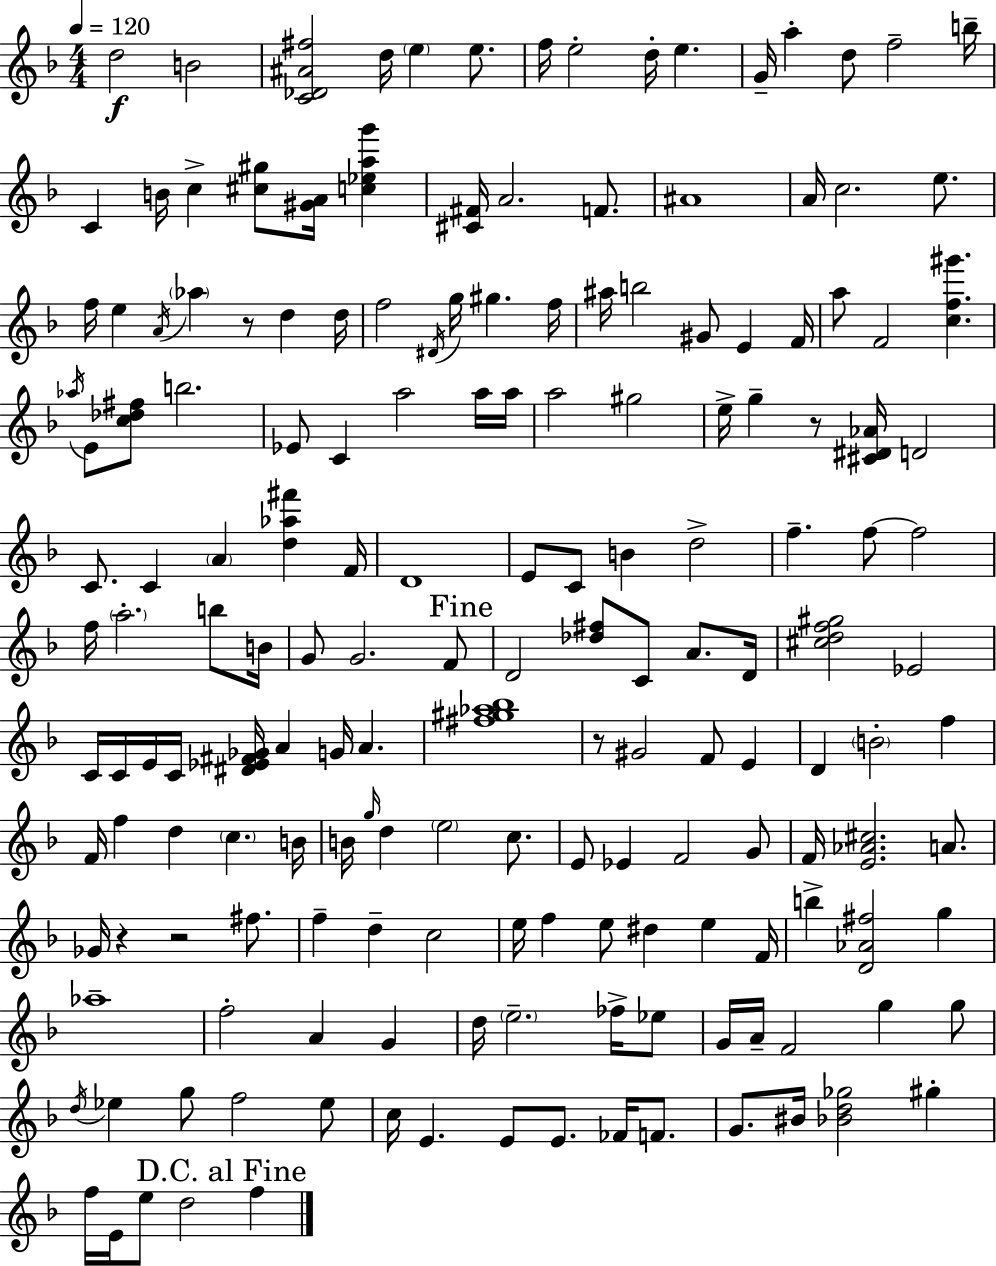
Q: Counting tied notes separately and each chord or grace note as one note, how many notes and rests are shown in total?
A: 173